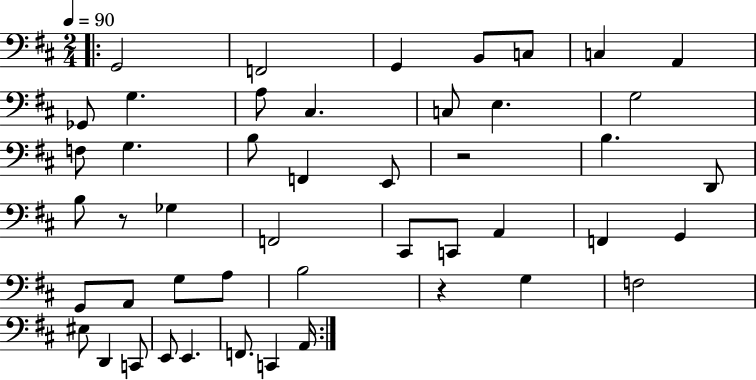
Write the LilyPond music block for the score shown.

{
  \clef bass
  \numericTimeSignature
  \time 2/4
  \key d \major
  \tempo 4 = 90
  \repeat volta 2 { \bar ".|:" g,2 | f,2 | g,4 b,8 c8 | c4 a,4 | \break ges,8 g4. | a8 cis4. | c8 e4. | g2 | \break f8 g4. | b8 f,4 e,8 | r2 | b4. d,8 | \break b8 r8 ges4 | f,2 | cis,8 c,8 a,4 | f,4 g,4 | \break g,8 a,8 g8 a8 | b2 | r4 g4 | f2 | \break eis8 d,4 c,8 | e,8 e,4. | f,8. c,4 a,16 | }
}